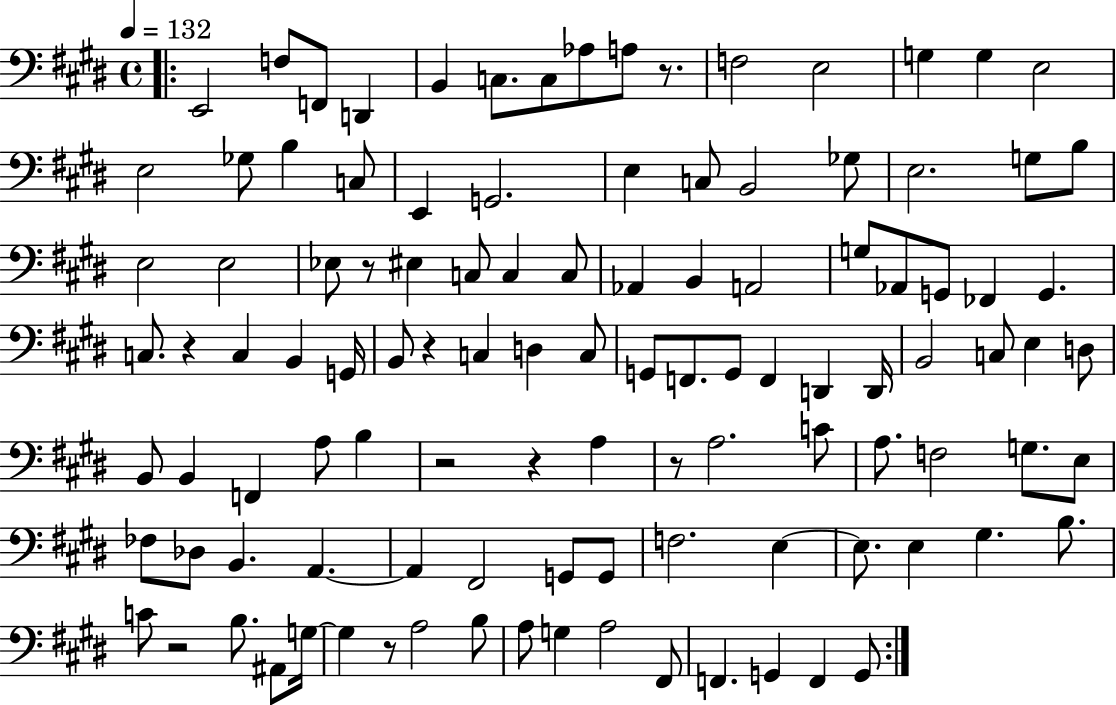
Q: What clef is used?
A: bass